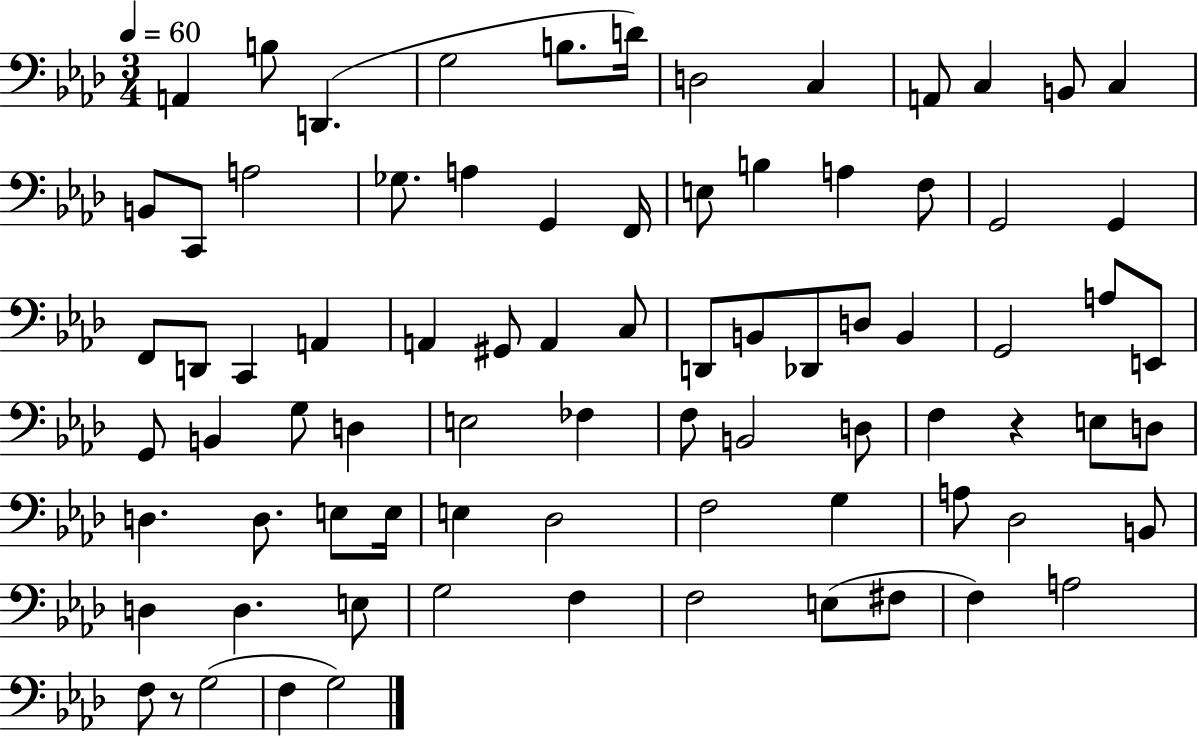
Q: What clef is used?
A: bass